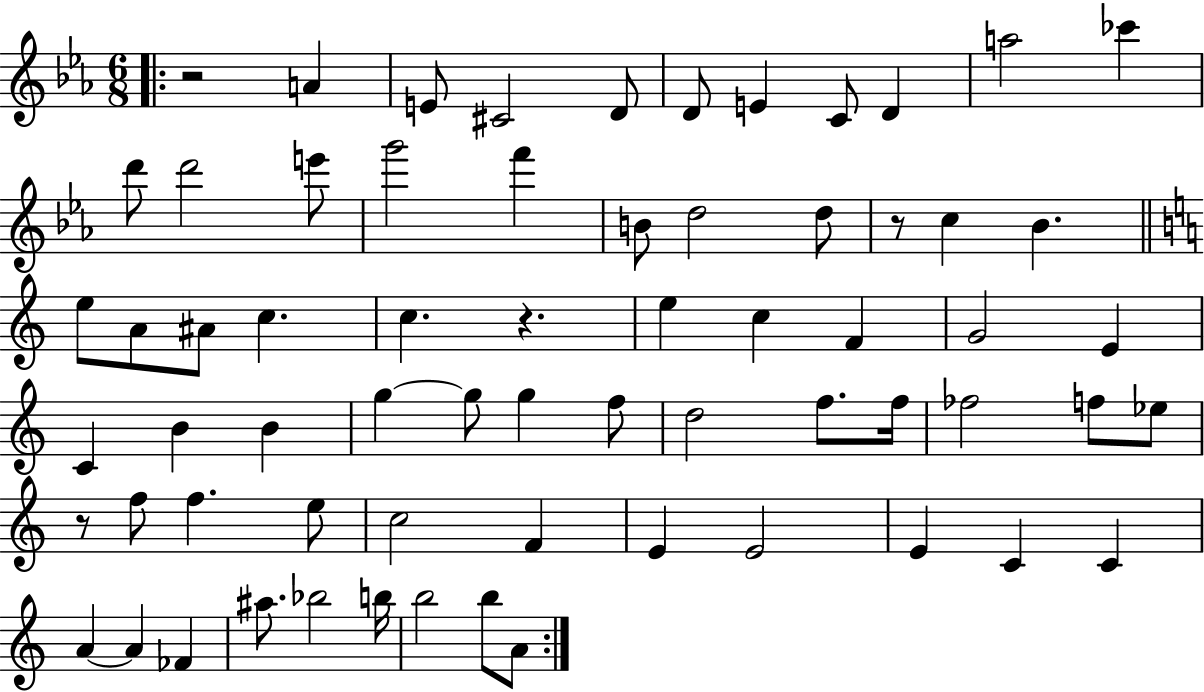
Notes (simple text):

R/h A4/q E4/e C#4/h D4/e D4/e E4/q C4/e D4/q A5/h Cb6/q D6/e D6/h E6/e G6/h F6/q B4/e D5/h D5/e R/e C5/q Bb4/q. E5/e A4/e A#4/e C5/q. C5/q. R/q. E5/q C5/q F4/q G4/h E4/q C4/q B4/q B4/q G5/q G5/e G5/q F5/e D5/h F5/e. F5/s Fb5/h F5/e Eb5/e R/e F5/e F5/q. E5/e C5/h F4/q E4/q E4/h E4/q C4/q C4/q A4/q A4/q Fb4/q A#5/e. Bb5/h B5/s B5/h B5/e A4/e